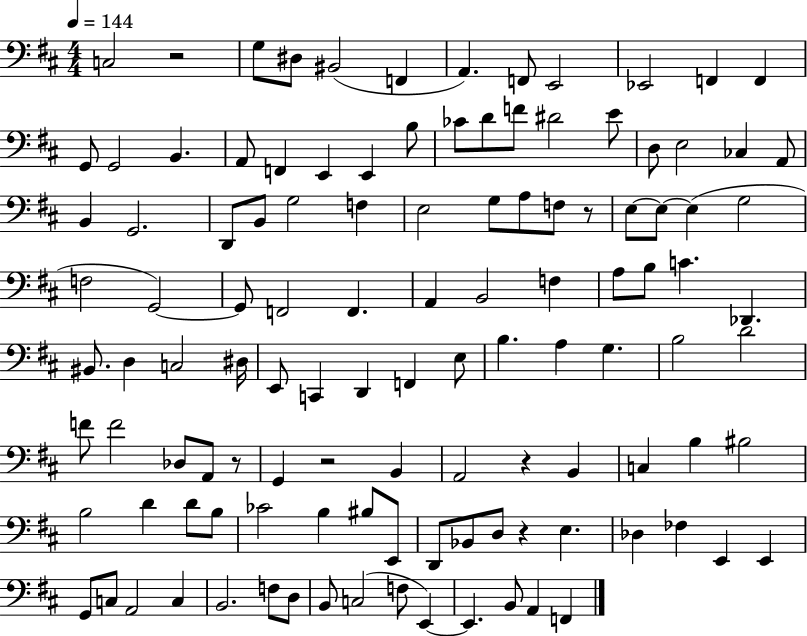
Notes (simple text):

C3/h R/h G3/e D#3/e B#2/h F2/q A2/q. F2/e E2/h Eb2/h F2/q F2/q G2/e G2/h B2/q. A2/e F2/q E2/q E2/q B3/e Cb4/e D4/e F4/e D#4/h E4/e D3/e E3/h Cb3/q A2/e B2/q G2/h. D2/e B2/e G3/h F3/q E3/h G3/e A3/e F3/e R/e E3/e E3/e E3/q G3/h F3/h G2/h G2/e F2/h F2/q. A2/q B2/h F3/q A3/e B3/e C4/q. Db2/q. B#2/e. D3/q C3/h D#3/s E2/e C2/q D2/q F2/q E3/e B3/q. A3/q G3/q. B3/h D4/h F4/e F4/h Db3/e A2/e R/e G2/q R/h B2/q A2/h R/q B2/q C3/q B3/q B#3/h B3/h D4/q D4/e B3/e Cb4/h B3/q B#3/e E2/e D2/e Bb2/e D3/e R/q E3/q. Db3/q Fb3/q E2/q E2/q G2/e C3/e A2/h C3/q B2/h. F3/e D3/e B2/e C3/h F3/e E2/q E2/q. B2/e A2/q F2/q